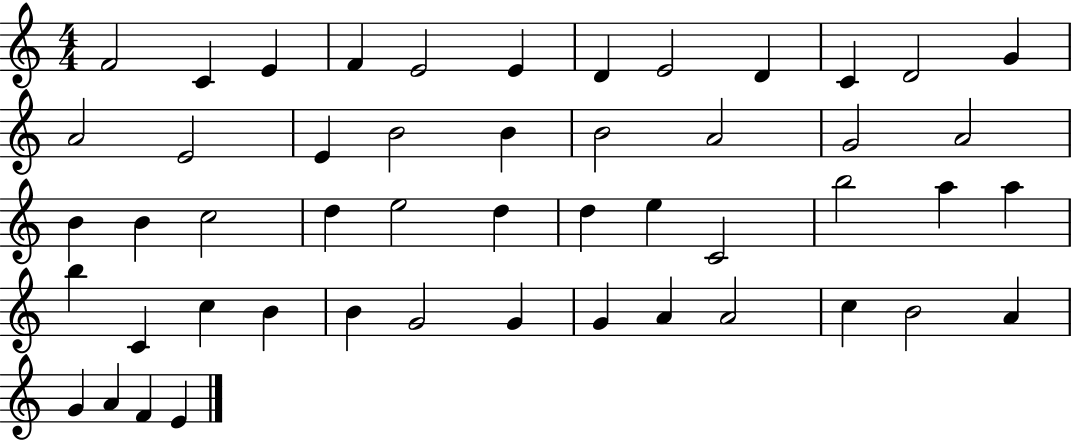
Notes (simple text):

F4/h C4/q E4/q F4/q E4/h E4/q D4/q E4/h D4/q C4/q D4/h G4/q A4/h E4/h E4/q B4/h B4/q B4/h A4/h G4/h A4/h B4/q B4/q C5/h D5/q E5/h D5/q D5/q E5/q C4/h B5/h A5/q A5/q B5/q C4/q C5/q B4/q B4/q G4/h G4/q G4/q A4/q A4/h C5/q B4/h A4/q G4/q A4/q F4/q E4/q